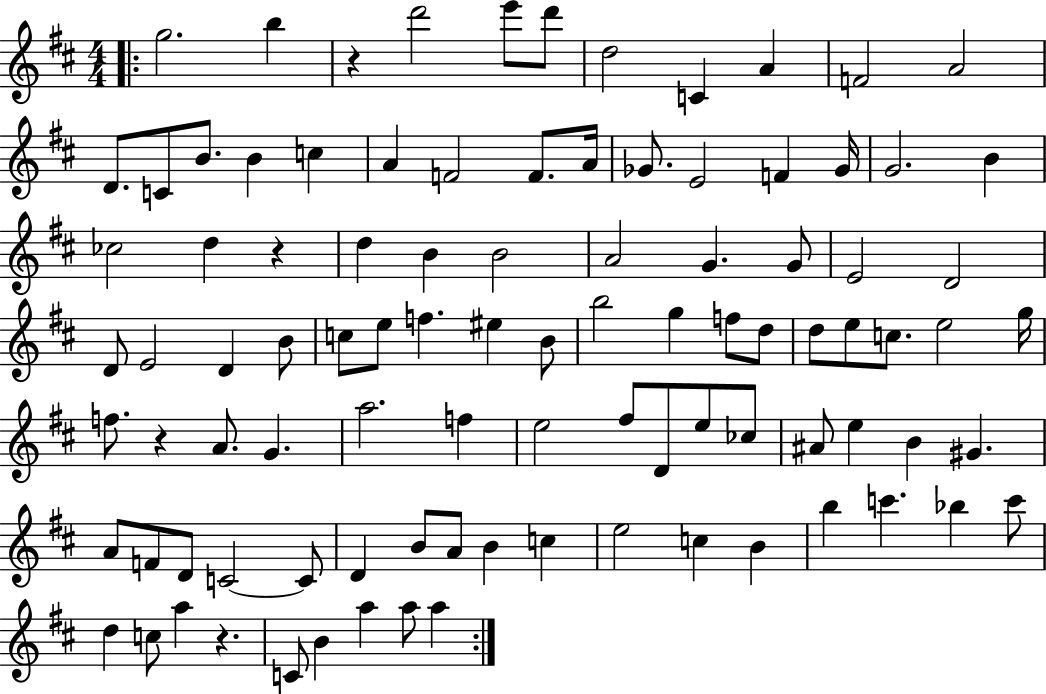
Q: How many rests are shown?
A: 4